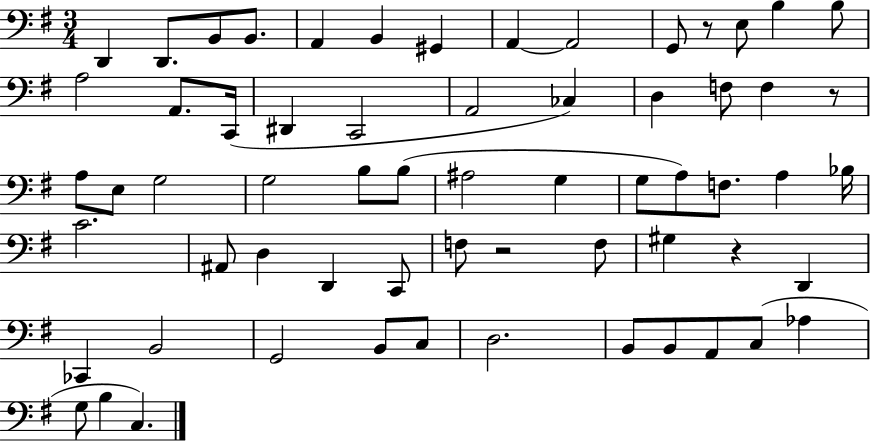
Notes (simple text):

D2/q D2/e. B2/e B2/e. A2/q B2/q G#2/q A2/q A2/h G2/e R/e E3/e B3/q B3/e A3/h A2/e. C2/s D#2/q C2/h A2/h Cb3/q D3/q F3/e F3/q R/e A3/e E3/e G3/h G3/h B3/e B3/e A#3/h G3/q G3/e A3/e F3/e. A3/q Bb3/s C4/h. A#2/e D3/q D2/q C2/e F3/e R/h F3/e G#3/q R/q D2/q Cb2/q B2/h G2/h B2/e C3/e D3/h. B2/e B2/e A2/e C3/e Ab3/q G3/e B3/q C3/q.